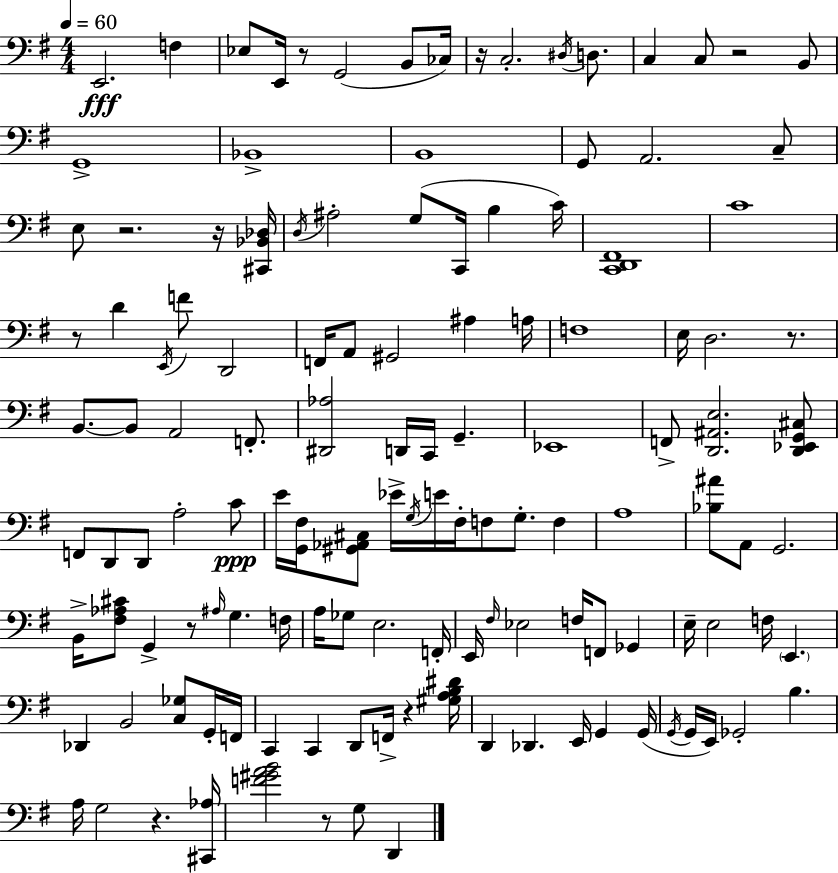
{
  \clef bass
  \numericTimeSignature
  \time 4/4
  \key g \major
  \tempo 4 = 60
  e,2.\fff f4 | ees8 e,16 r8 g,2( b,8 ces16) | r16 c2.-. \acciaccatura { dis16 } d8. | c4 c8 r2 b,8 | \break g,1-> | bes,1-> | b,1 | g,8 a,2. c8-- | \break e8 r2. r16 <cis, bes, des>16 | \acciaccatura { d16 } ais2-. g8( c,16 b4 c'16) | <c, d, fis,>1 | c'1 | \break r8 d'4 \acciaccatura { e,16 } f'8 d,2 | f,16 a,8 gis,2 ais4 a16 | f1 | e16 d2. r8. | \break b,8.~ b,8 a,2 f,8.-. | <dis, aes>2 d,16 c,16 g,4.-- | ees,1 | f,8-> <d, ais, e>2. <d, ees, g, cis>8 | \break f,8 d,8 d,8 a2-. c'8\ppp | e'16 <g, fis>16 <gis, aes, cis>8 ees'16-> \acciaccatura { g16 } e'16 fis16-. f8 g8.-. f4 | a1 | <bes ais'>8 a,8 g,2. | \break b,16-> <fis aes cis'>8 g,4-> r8 \grace { ais16 } g4. f16 | a16 ges8 e2. f,16-. | e,16 \grace { fis16 } ees2 f16 f,8 ges,4 | e16-- e2 f16 \parenthesize e,4. | \break des,4 b,2 <c ges>8 g,16-. f,16 | c,4 c,4 d,8 f,16-> r4 <gis a b dis'>16 | d,4 des,4. e,16 g,4 g,16( | \acciaccatura { g,16 } g,16 e,16) ges,2-. b4. | \break a16 g2 r4. <cis, aes>16 | <f' gis' a' b'>2 r8 g8 d,4 | \bar "|."
}